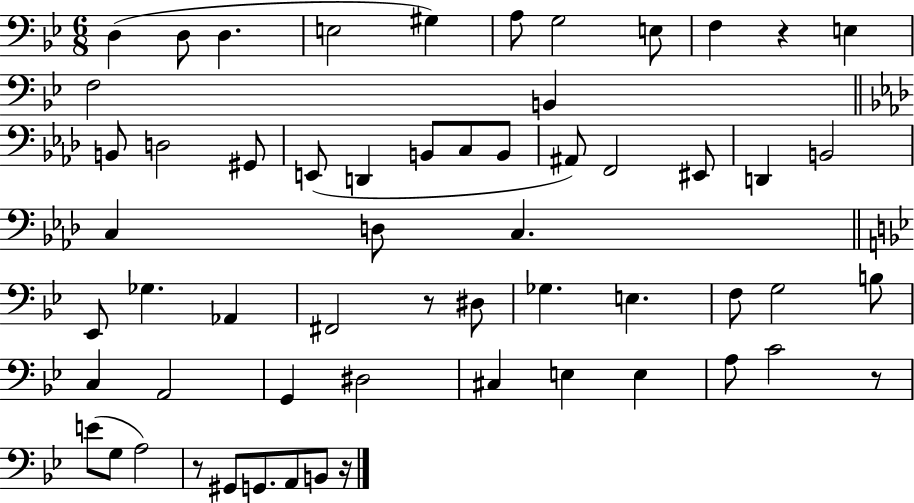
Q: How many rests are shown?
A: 5